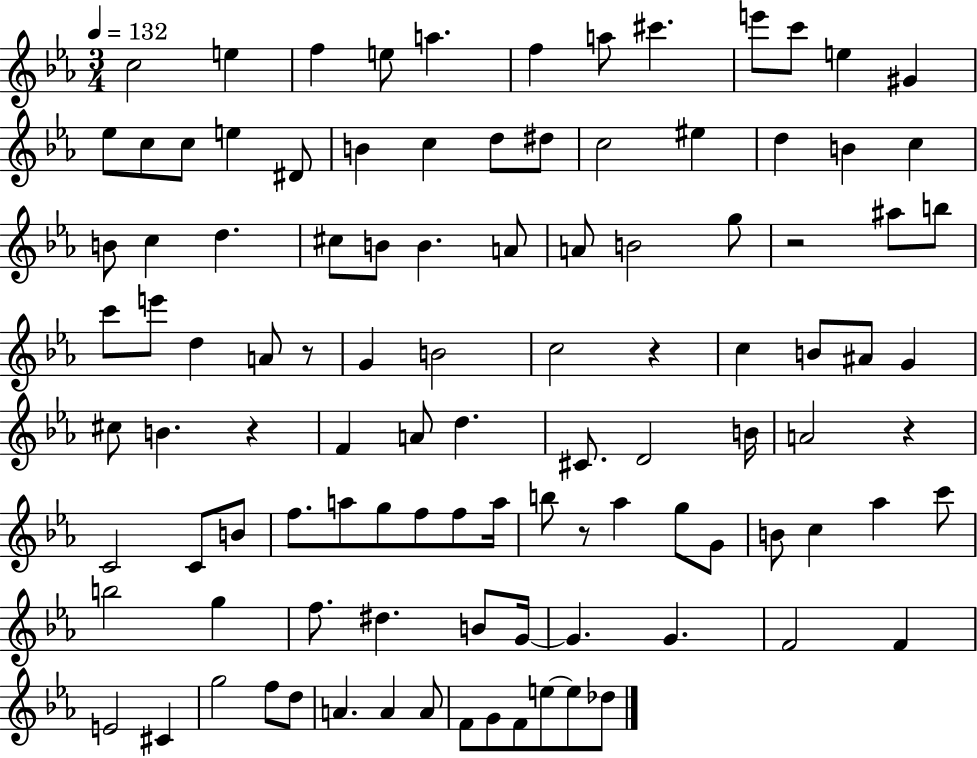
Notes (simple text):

C5/h E5/q F5/q E5/e A5/q. F5/q A5/e C#6/q. E6/e C6/e E5/q G#4/q Eb5/e C5/e C5/e E5/q D#4/e B4/q C5/q D5/e D#5/e C5/h E#5/q D5/q B4/q C5/q B4/e C5/q D5/q. C#5/e B4/e B4/q. A4/e A4/e B4/h G5/e R/h A#5/e B5/e C6/e E6/e D5/q A4/e R/e G4/q B4/h C5/h R/q C5/q B4/e A#4/e G4/q C#5/e B4/q. R/q F4/q A4/e D5/q. C#4/e. D4/h B4/s A4/h R/q C4/h C4/e B4/e F5/e. A5/e G5/e F5/e F5/e A5/s B5/e R/e Ab5/q G5/e G4/e B4/e C5/q Ab5/q C6/e B5/h G5/q F5/e. D#5/q. B4/e G4/s G4/q. G4/q. F4/h F4/q E4/h C#4/q G5/h F5/e D5/e A4/q. A4/q A4/e F4/e G4/e F4/e E5/e E5/e Db5/e